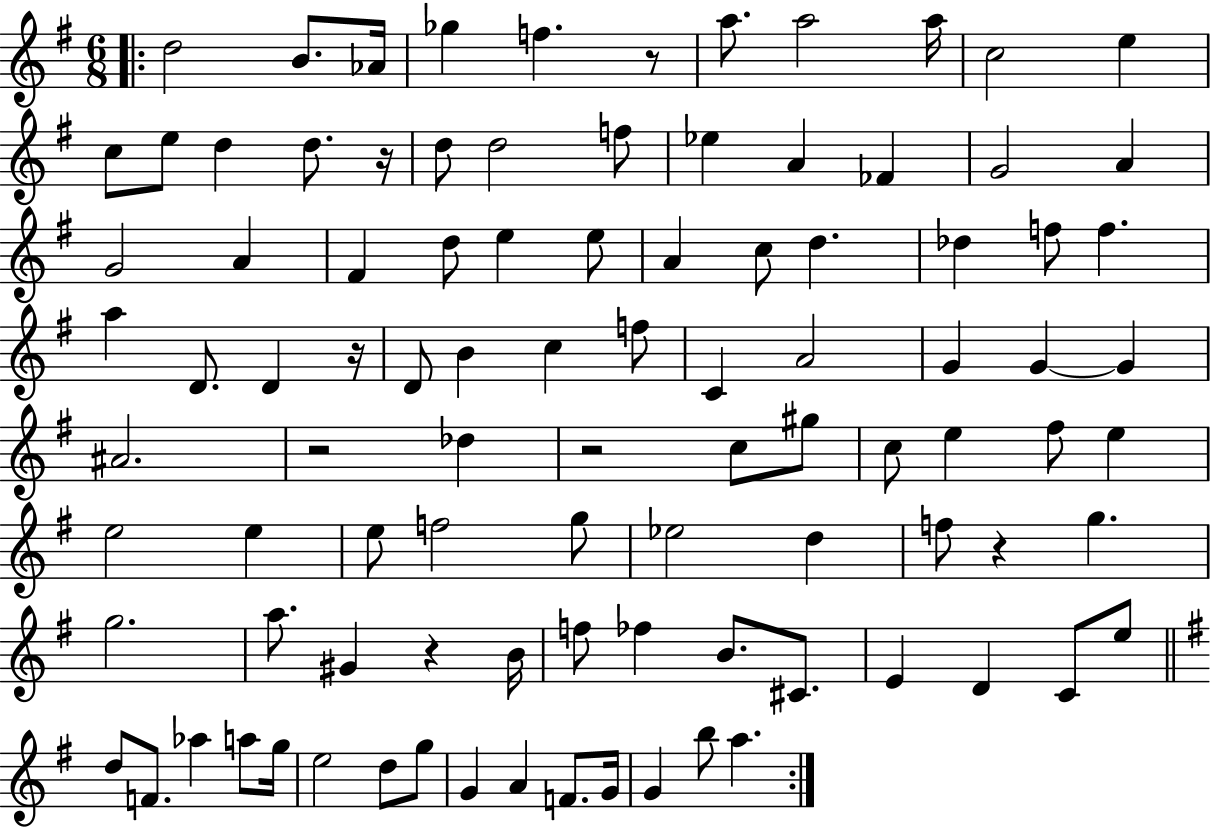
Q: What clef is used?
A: treble